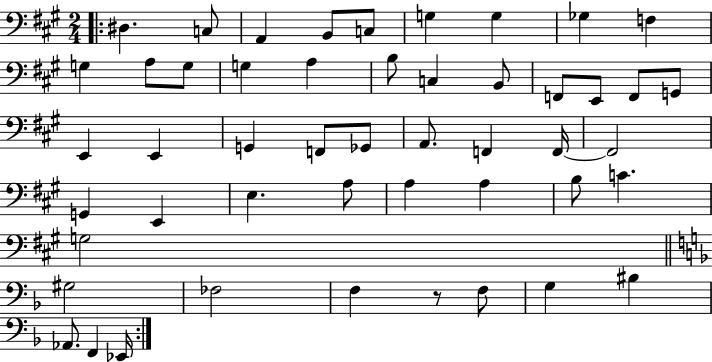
D#3/q. C3/e A2/q B2/e C3/e G3/q G3/q Gb3/q F3/q G3/q A3/e G3/e G3/q A3/q B3/e C3/q B2/e F2/e E2/e F2/e G2/e E2/q E2/q G2/q F2/e Gb2/e A2/e. F2/q F2/s F2/h G2/q E2/q E3/q. A3/e A3/q A3/q B3/e C4/q. G3/h G#3/h Fb3/h F3/q R/e F3/e G3/q B#3/q Ab2/e. F2/q Eb2/s